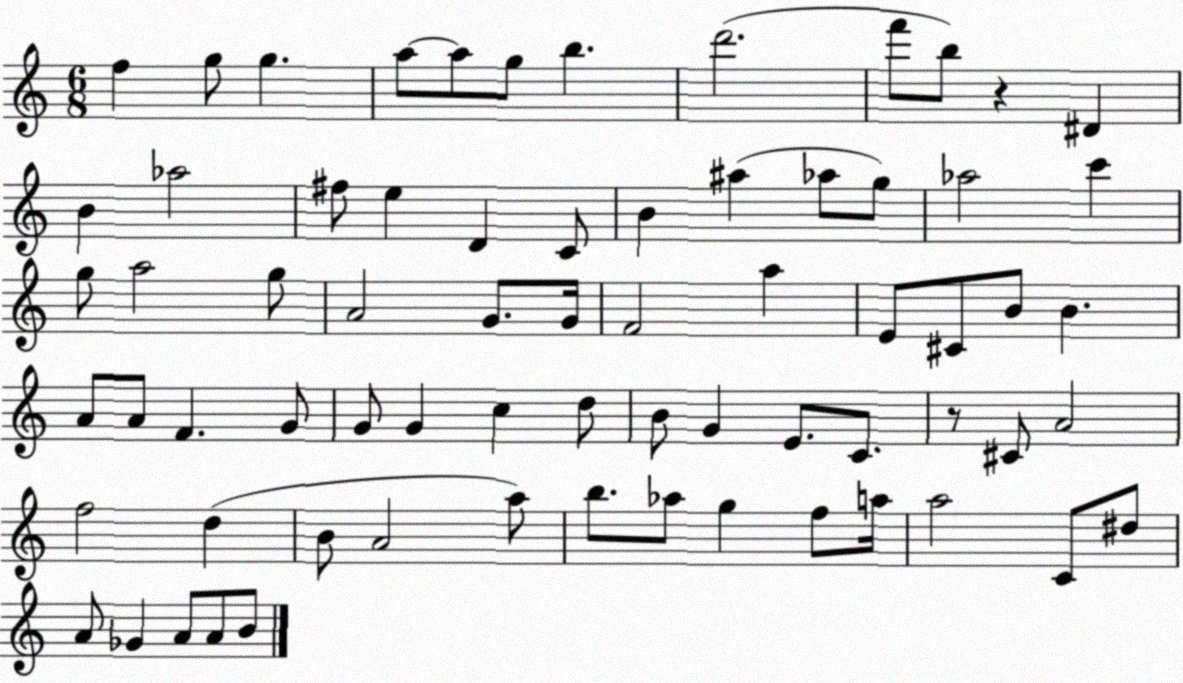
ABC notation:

X:1
T:
M:6/8
L:1/8
K:C
f2 g g3 | a- a g b3 | (d'6 | f' b) z2 ^D2 |
B2 _a4 | ^f e2 D2 C | B2 (^a2 _a g) | _a4 c'2 |
g a4 g | A4 G3/2 G/2 | F4 a2 | E ^C B B3 |
A A F3 G | G G2 c2 d | B G2 E3/2 C3/2 | z ^C A4 |
f4 (d2 | B A4 a) | b3/2 _a g2 f =a/2 | a4 C ^d |
A _G2 A A B |]